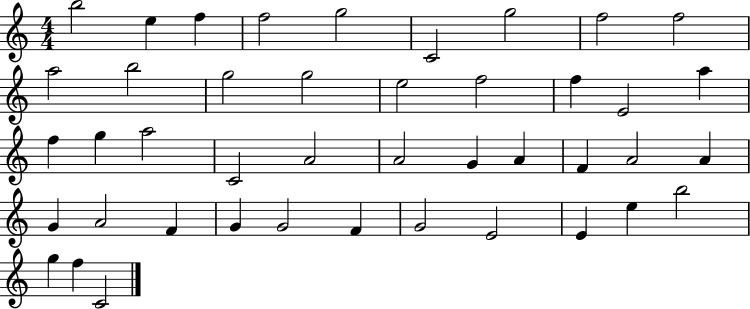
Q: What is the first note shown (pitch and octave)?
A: B5